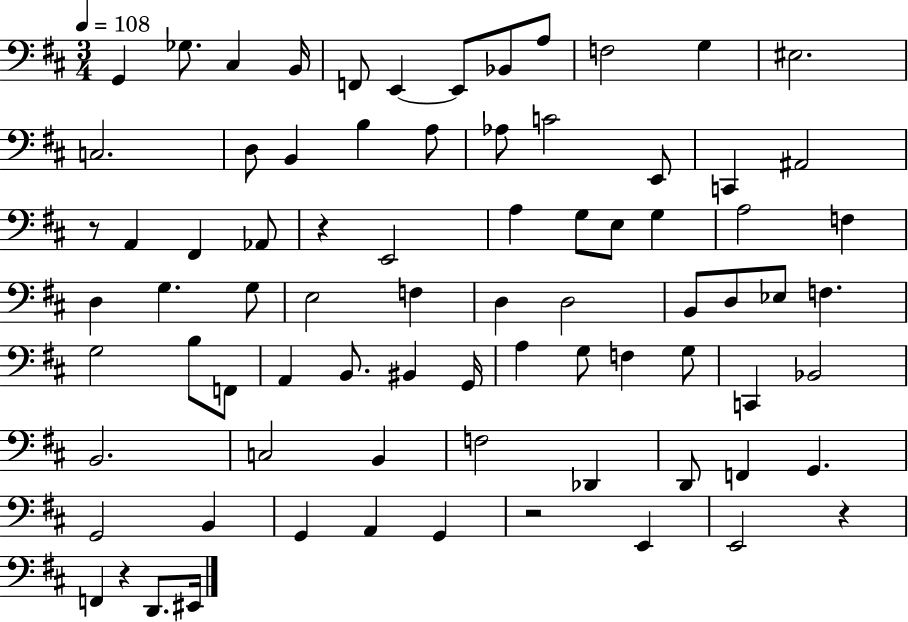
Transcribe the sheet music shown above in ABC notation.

X:1
T:
M:3/4
L:1/8
Q:1/4=108
K:D clef=bass
G,,2 _G,3/2 C,2 B,,/2 | =F,, E,,2- E,, _B,, A, | =F,4 G,2 | ^E,6 |
=C,6 | D, B,,2 B,2 A, | _A, =C4 E,, | =C,,2 ^A,,4 |
z A,,2 F,,2 _A,, | z2 E,,4 | A,2 G, E, G,2 | A,4 =F,2 |
D,2 G,3 G, | E,4 =F,2 | D,2 D,4 | B,, D, _E, =F,3 |
G,4 B, =F,, | A,,2 B,,3/2 ^B,,2 G,,/2 | A,2 G, =F,2 G, | =C,,2 _B,,4 |
B,,6 | =C,4 B,,2 | =F,4 _D,,2 | D,, =F,,2 G,,3 |
G,,4 B,,2 | G,,2 A,,2 G,,2 | z4 E,,2 | E,,4 z2 |
=F,,2 z2 D,,3/2 ^E,,/2 |]